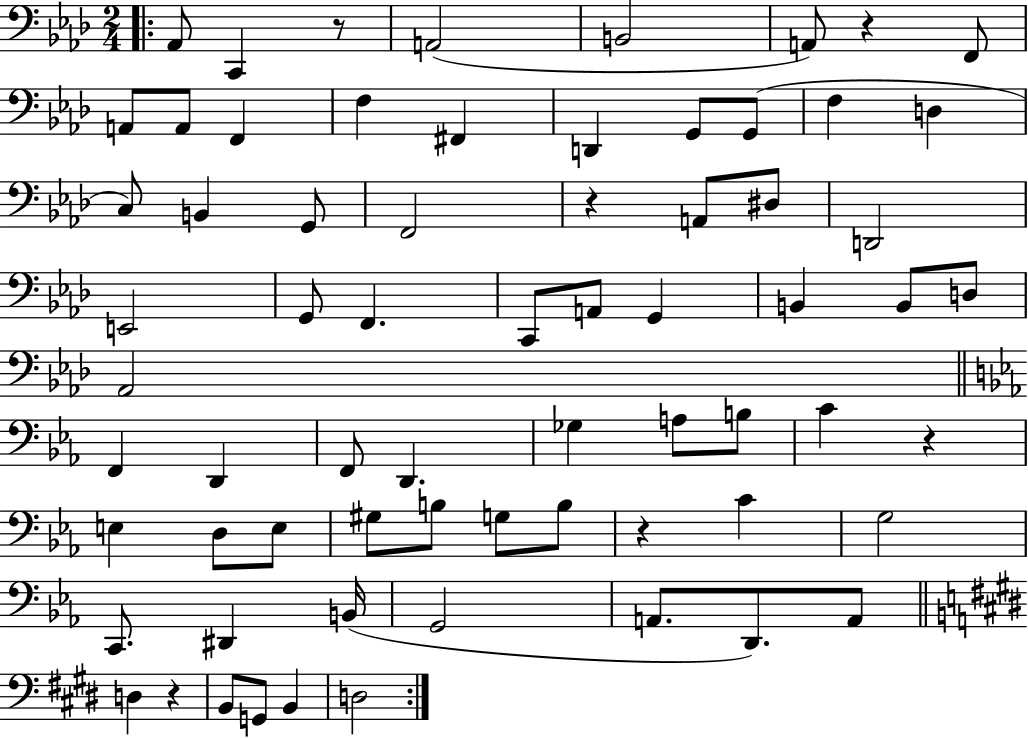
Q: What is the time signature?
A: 2/4